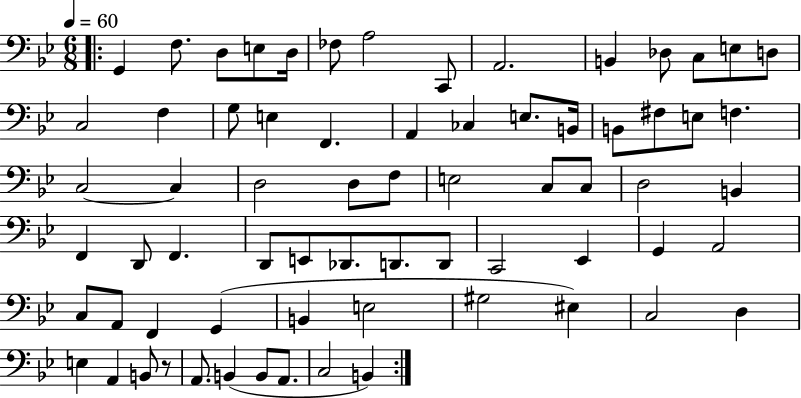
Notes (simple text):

G2/q F3/e. D3/e E3/e D3/s Fb3/e A3/h C2/e A2/h. B2/q Db3/e C3/e E3/e D3/e C3/h F3/q G3/e E3/q F2/q. A2/q Cb3/q E3/e. B2/s B2/e F#3/e E3/e F3/q. C3/h C3/q D3/h D3/e F3/e E3/h C3/e C3/e D3/h B2/q F2/q D2/e F2/q. D2/e E2/e Db2/e. D2/e. D2/e C2/h Eb2/q G2/q A2/h C3/e A2/e F2/q G2/q B2/q E3/h G#3/h E#3/q C3/h D3/q E3/q A2/q B2/e R/e A2/e. B2/q B2/e A2/e. C3/h B2/q